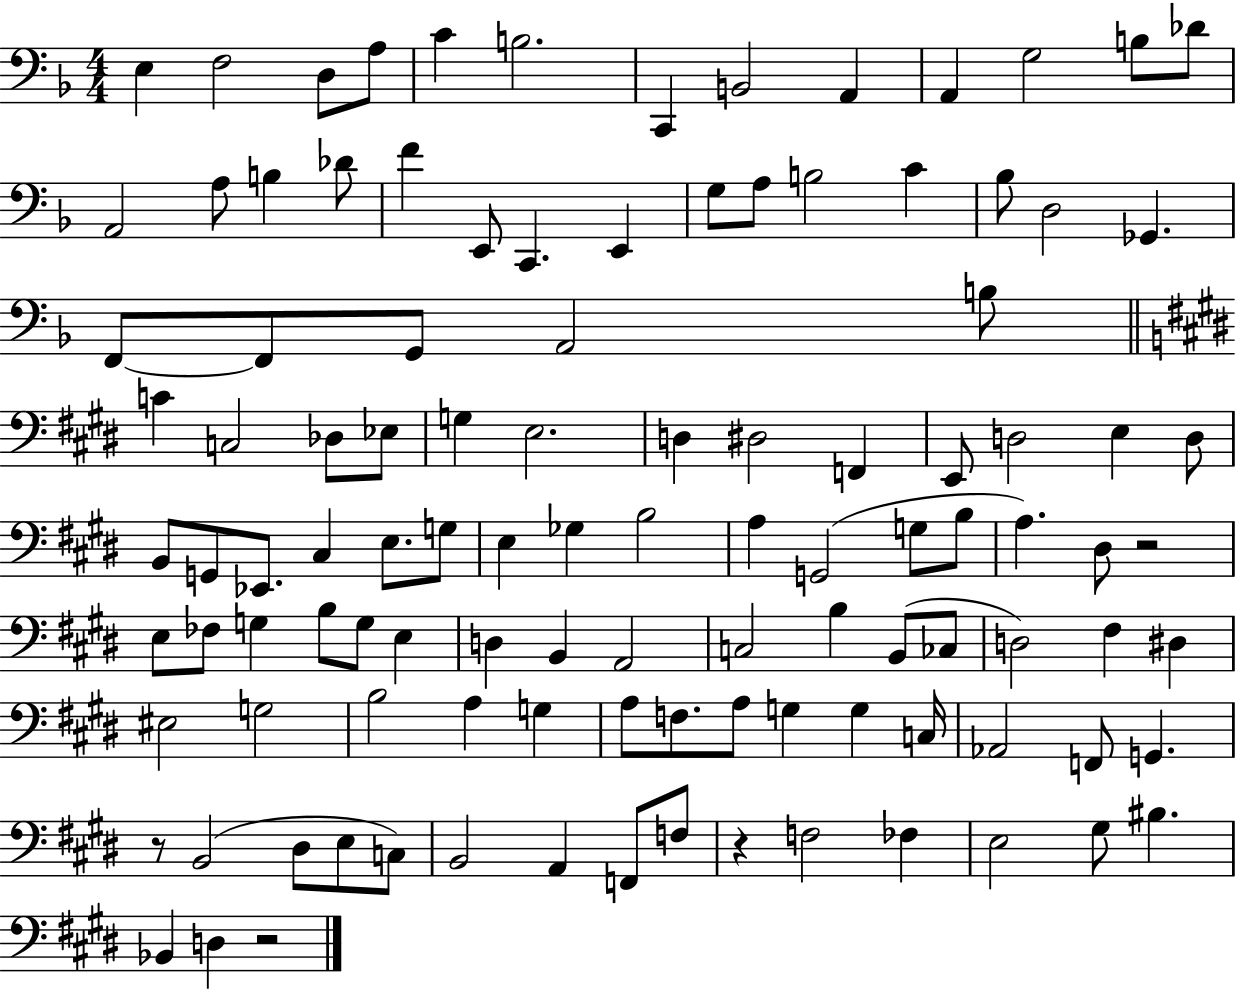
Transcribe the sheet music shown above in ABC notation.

X:1
T:
M:4/4
L:1/8
K:F clef=bass
E,2 F,4 D, A, | C2 =B,6 | C,,2 =B,,4 A,,2 | A,,2 G,4 =B, _D |
A,,4 A, =B,2 _D | F2 E,, C,,3 E,,2 | G, A, =B,4 C2 | B, D,4 _G,,3 |
F,,- F,, G,, A,,4 =B, ||
K:E clef=bass
=C2 =C,4 _D, _E, | =G,2 E,6 | =D,2 ^D,4 =F,,2 | E,, =D,4 E,2 =D, |
B,, =G,, _E,,3/2 C,2 =E,3/2 =G, | E,2 _G,2 B,4 | A,2 (=G,,4 =G, B, | A,3) D, z4 |
E, _F, =G,2 B, =G, E,2 | =D,2 B,,2 A,,4 | =C,4 B,2 (B,, _C, | =D,4) F,2 ^D,2 |
^E,4 =G,4 | B,4 A,2 =G,2 | A, =F,3/2 A, =G,2 =G,2 =C,/2 | _A,,4 =F,, =G,,3 |
z (B,,4 D, E, =C,) | B,,4 A,,2 =F,, =F, | z2 =F,4 _F,2 | E,4 G, ^B,3 |
_B,,2 =D,2 z4 |]